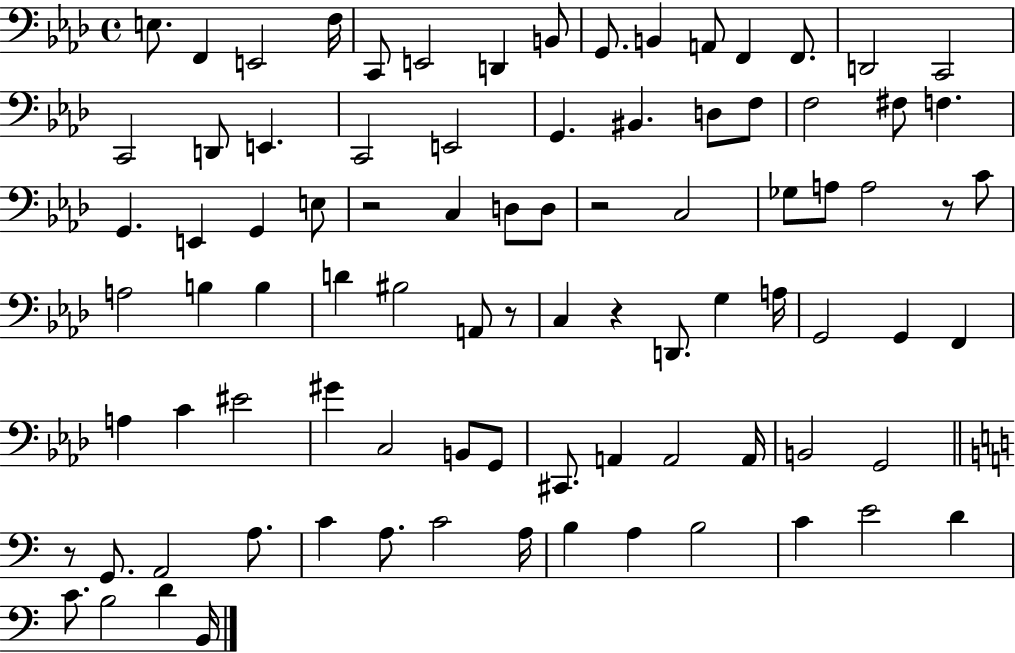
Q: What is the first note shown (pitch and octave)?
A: E3